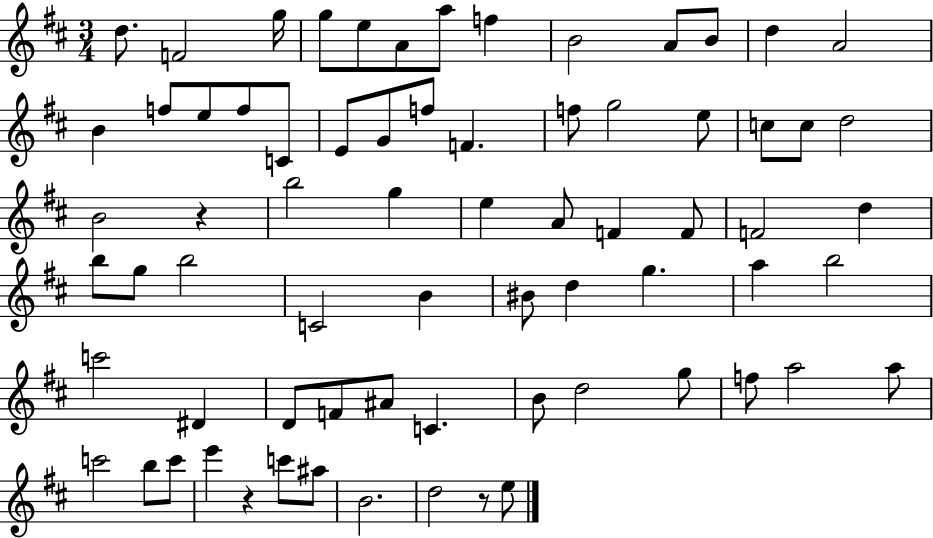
{
  \clef treble
  \numericTimeSignature
  \time 3/4
  \key d \major
  d''8. f'2 g''16 | g''8 e''8 a'8 a''8 f''4 | b'2 a'8 b'8 | d''4 a'2 | \break b'4 f''8 e''8 f''8 c'8 | e'8 g'8 f''8 f'4. | f''8 g''2 e''8 | c''8 c''8 d''2 | \break b'2 r4 | b''2 g''4 | e''4 a'8 f'4 f'8 | f'2 d''4 | \break b''8 g''8 b''2 | c'2 b'4 | bis'8 d''4 g''4. | a''4 b''2 | \break c'''2 dis'4 | d'8 f'8 ais'8 c'4. | b'8 d''2 g''8 | f''8 a''2 a''8 | \break c'''2 b''8 c'''8 | e'''4 r4 c'''8 ais''8 | b'2. | d''2 r8 e''8 | \break \bar "|."
}